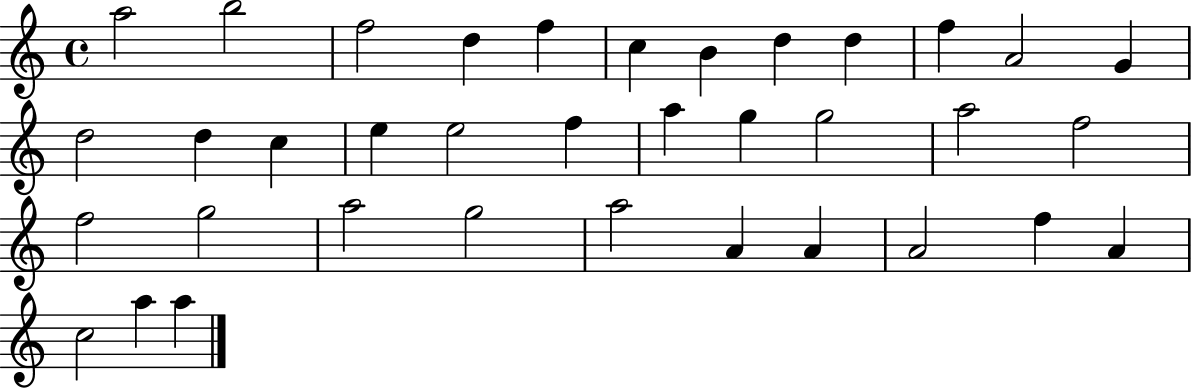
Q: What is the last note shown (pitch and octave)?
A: A5